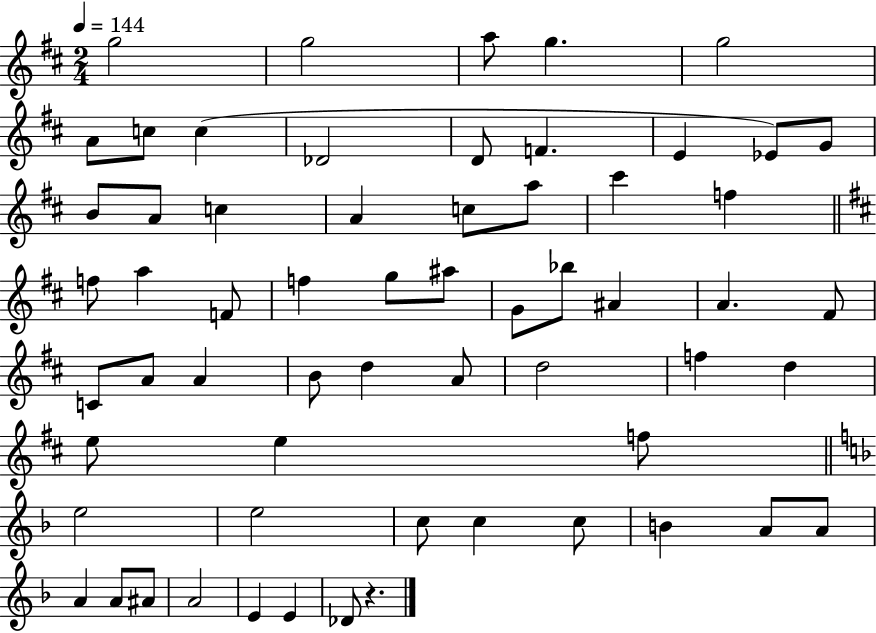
X:1
T:
M:2/4
L:1/8
Q:1/4=144
K:D
g4 | g4 | a g3 | g4 |
A =c (=c2 | _D4 | D =F3 | E2 _E) G |
B A =c2 | A2 =c a | c'2 =f2 ||
K:D
=f a2 =F | =f2 g ^a | G _b ^A2 | A3 F |
=C A A2 | B d2 A | d4 | =f2 d2 |
e e2 =f ||
K:F
e4 | e4 | c c2 c | =B2 A A |
A2 A ^A | A4 | E2 E2 | _D z3 |]